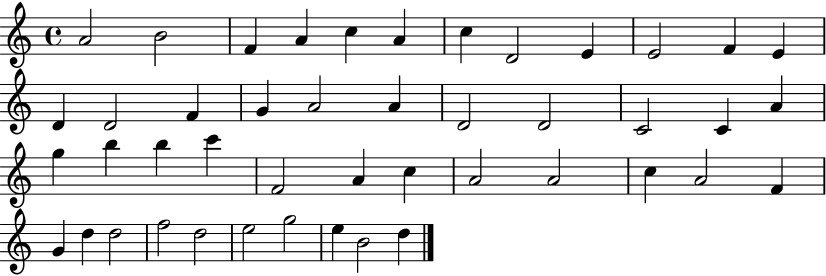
A4/h B4/h F4/q A4/q C5/q A4/q C5/q D4/h E4/q E4/h F4/q E4/q D4/q D4/h F4/q G4/q A4/h A4/q D4/h D4/h C4/h C4/q A4/q G5/q B5/q B5/q C6/q F4/h A4/q C5/q A4/h A4/h C5/q A4/h F4/q G4/q D5/q D5/h F5/h D5/h E5/h G5/h E5/q B4/h D5/q